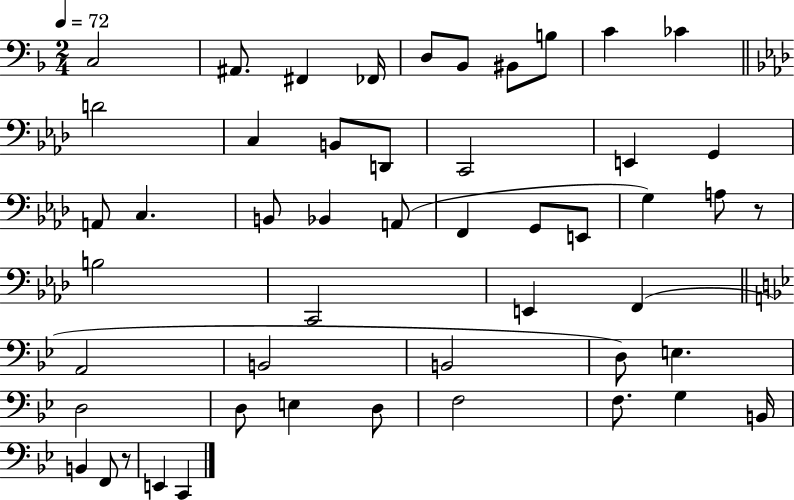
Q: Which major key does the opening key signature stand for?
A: F major